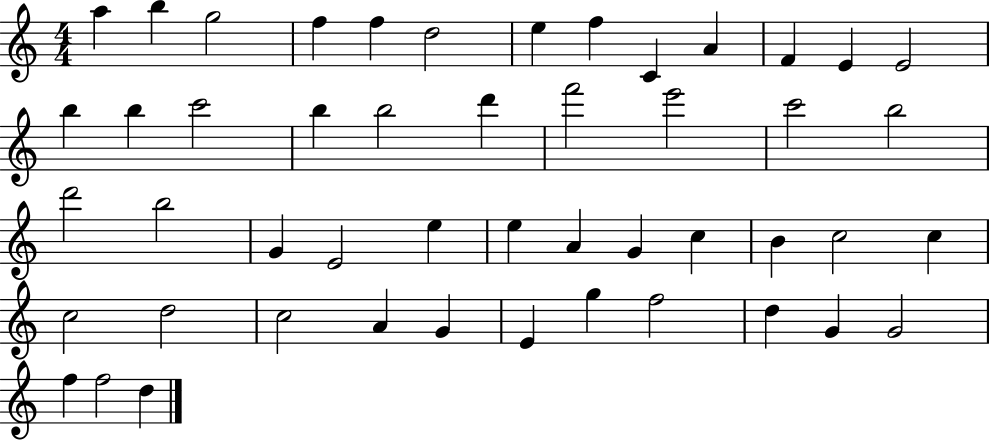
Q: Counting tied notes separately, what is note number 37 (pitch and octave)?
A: D5